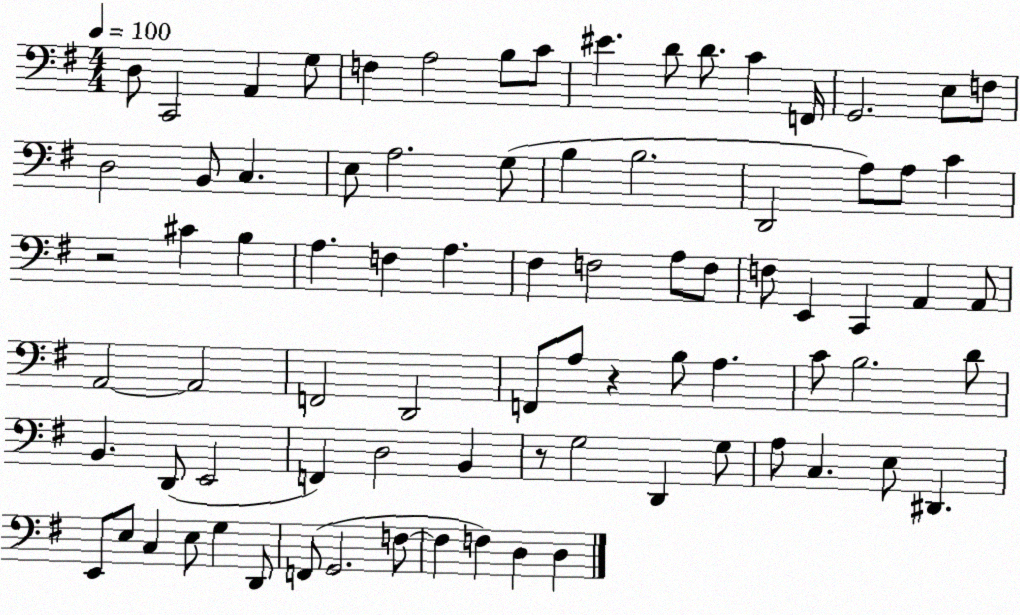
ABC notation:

X:1
T:
M:4/4
L:1/8
Q:1/4=100
K:G clef=bass
D, C,,4 A,,2 G, | =F,2 A,4 B, C | ^E3 D D3/2 C2 =F,,/2 | G,,6 E, =F, |
D,4 B,, C,3 | E, A,6 (G, | B,2 B,6 | D,,4 A,) A, C2 |
z4 ^C2 B,2 | A,3 =F,2 A,3 | F,2 =F,4 A, =F, | =F, E,,2 C,,2 A,,2 A,, |
A,,4- A,,4 | =F,,4 D,,4 | =F,, A, z2 B, A,3 | C B,6 D |
B,,3 (D,, E,,4 | =F,,2) D,4 B,,2 | z G,4 D,,2 G, | A, C,3 E, ^D,,3 |
E,, E, C,2 E, G,2 D,, | (=F,, G,,6 =F,- | =F,2 =F,2) D,2 D,2 |]